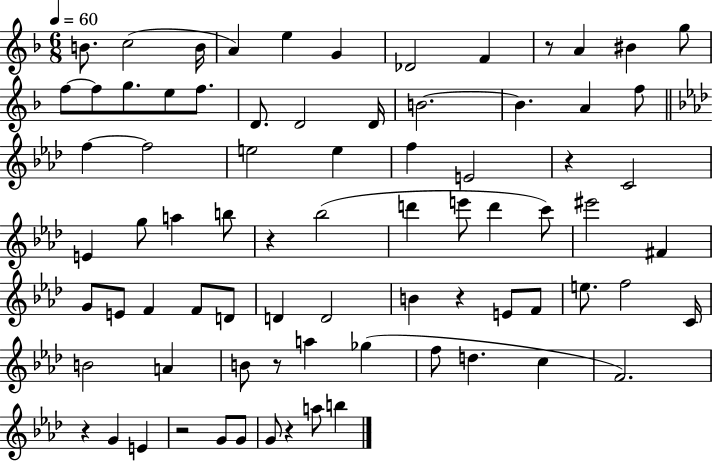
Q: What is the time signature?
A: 6/8